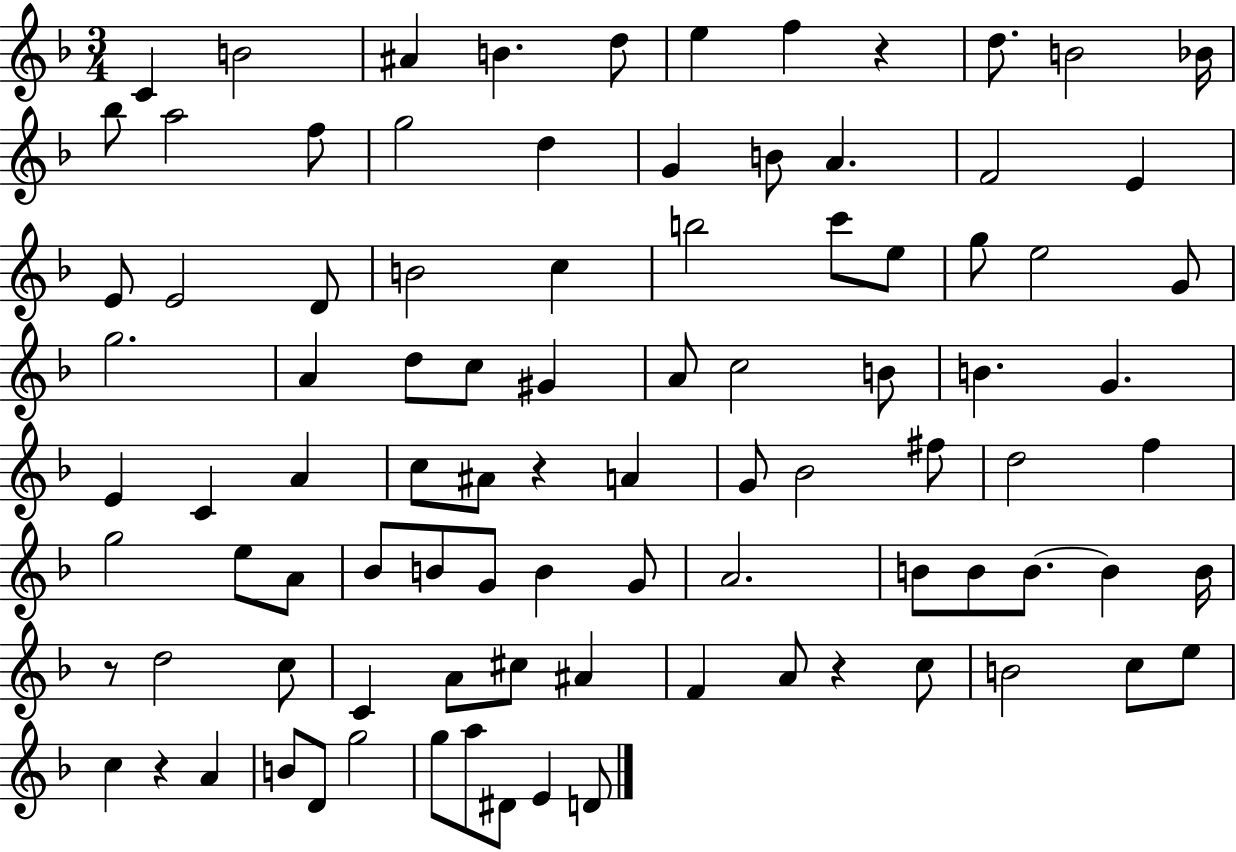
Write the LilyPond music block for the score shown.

{
  \clef treble
  \numericTimeSignature
  \time 3/4
  \key f \major
  c'4 b'2 | ais'4 b'4. d''8 | e''4 f''4 r4 | d''8. b'2 bes'16 | \break bes''8 a''2 f''8 | g''2 d''4 | g'4 b'8 a'4. | f'2 e'4 | \break e'8 e'2 d'8 | b'2 c''4 | b''2 c'''8 e''8 | g''8 e''2 g'8 | \break g''2. | a'4 d''8 c''8 gis'4 | a'8 c''2 b'8 | b'4. g'4. | \break e'4 c'4 a'4 | c''8 ais'8 r4 a'4 | g'8 bes'2 fis''8 | d''2 f''4 | \break g''2 e''8 a'8 | bes'8 b'8 g'8 b'4 g'8 | a'2. | b'8 b'8 b'8.~ b'4 b'16 | \break r8 d''2 c''8 | c'4 a'8 cis''8 ais'4 | f'4 a'8 r4 c''8 | b'2 c''8 e''8 | \break c''4 r4 a'4 | b'8 d'8 g''2 | g''8 a''8 dis'8 e'4 d'8 | \bar "|."
}